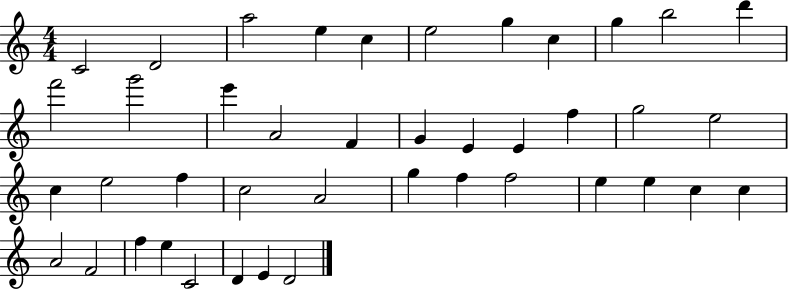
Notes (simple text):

C4/h D4/h A5/h E5/q C5/q E5/h G5/q C5/q G5/q B5/h D6/q F6/h G6/h E6/q A4/h F4/q G4/q E4/q E4/q F5/q G5/h E5/h C5/q E5/h F5/q C5/h A4/h G5/q F5/q F5/h E5/q E5/q C5/q C5/q A4/h F4/h F5/q E5/q C4/h D4/q E4/q D4/h